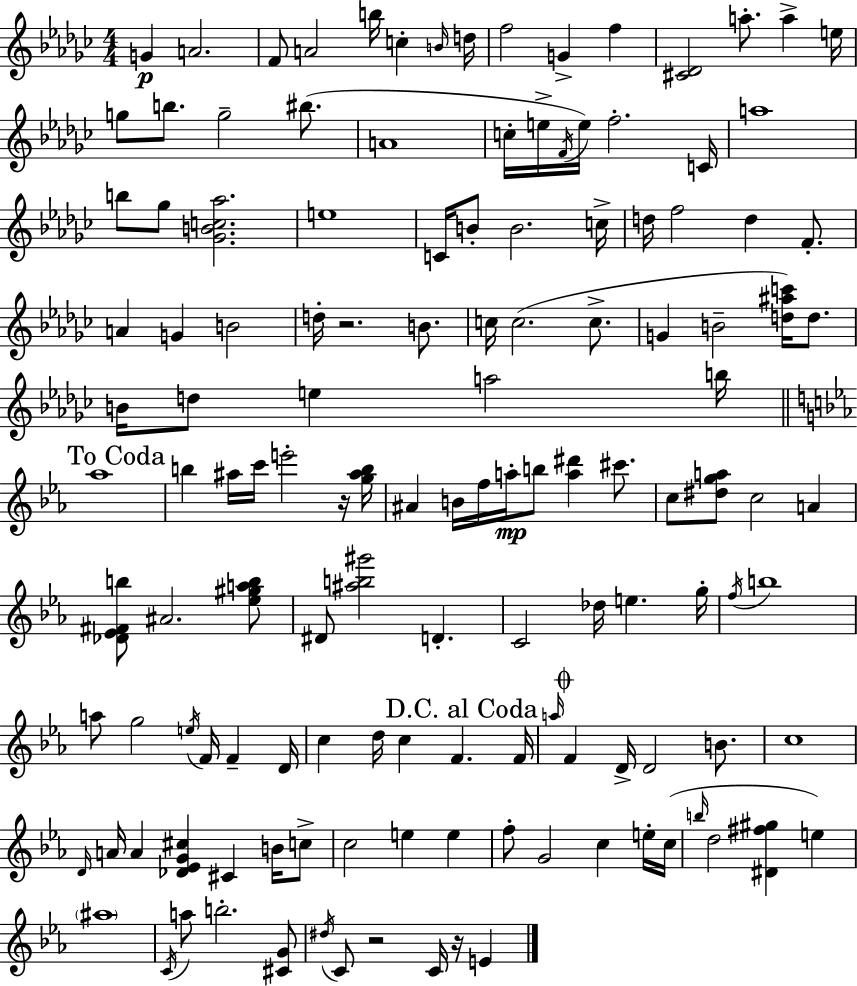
G4/q A4/h. F4/e A4/h B5/s C5/q {B4/s} D5/s F5/h G4/q F5/q [C#4,Db4]/h A5/e. A5/q E5/s G5/e B5/e. G5/h B#5/e. A4/w C5/s E5/s {F4/s} E5/s F5/h. C4/s A5/w B5/e Gb5/e [Gb4,B4,C5,Ab5]/h. E5/w C4/s B4/e B4/h. C5/s D5/s F5/h D5/q F4/e. A4/q G4/q B4/h D5/s R/h. B4/e. C5/s C5/h. C5/e. G4/q B4/h [D5,A#5,C6]/s D5/e. B4/s D5/e E5/q A5/h B5/s Ab5/w B5/q A#5/s C6/s E6/h R/s [G5,A#5,B5]/s A#4/q B4/s F5/s A5/s B5/e [A5,D#6]/q C#6/e. C5/e [D#5,G5,A5]/e C5/h A4/q [Db4,Eb4,F#4,B5]/e A#4/h. [Eb5,G#5,A5,B5]/e D#4/e [A#5,B5,G#6]/h D4/q. C4/h Db5/s E5/q. G5/s {F5/s} B5/w A5/e G5/h {E5/s} F4/s F4/q D4/s C5/q D5/s C5/q F4/q. F4/s {A5/s} F4/q D4/s D4/h B4/e. C5/w {D4/s} A4/s A4/q [Db4,Eb4,G4,C#5]/q C#4/q B4/s C5/e C5/h E5/q E5/q F5/e G4/h C5/q E5/s C5/s {B5/s} D5/h [D#4,F#5,G#5]/q E5/q A#5/w {C4/s} A5/e B5/h. [C#4,G4]/e {D#5/s} C4/e R/h C4/s R/s E4/q